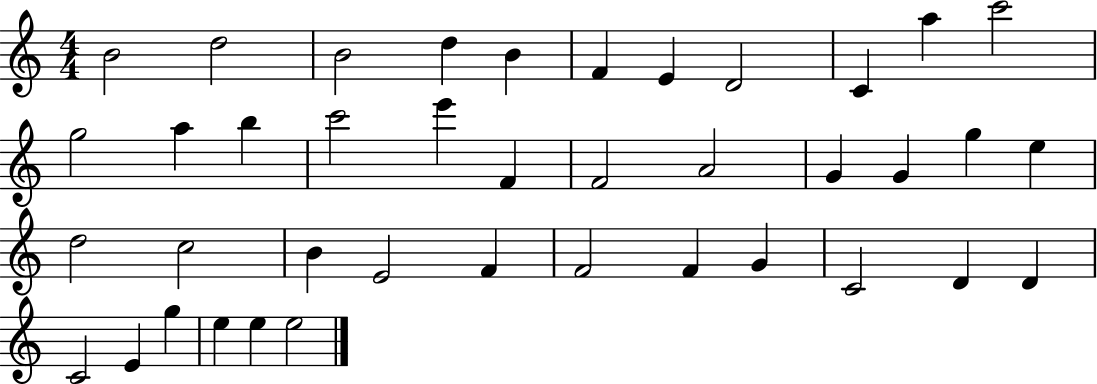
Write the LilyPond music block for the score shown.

{
  \clef treble
  \numericTimeSignature
  \time 4/4
  \key c \major
  b'2 d''2 | b'2 d''4 b'4 | f'4 e'4 d'2 | c'4 a''4 c'''2 | \break g''2 a''4 b''4 | c'''2 e'''4 f'4 | f'2 a'2 | g'4 g'4 g''4 e''4 | \break d''2 c''2 | b'4 e'2 f'4 | f'2 f'4 g'4 | c'2 d'4 d'4 | \break c'2 e'4 g''4 | e''4 e''4 e''2 | \bar "|."
}